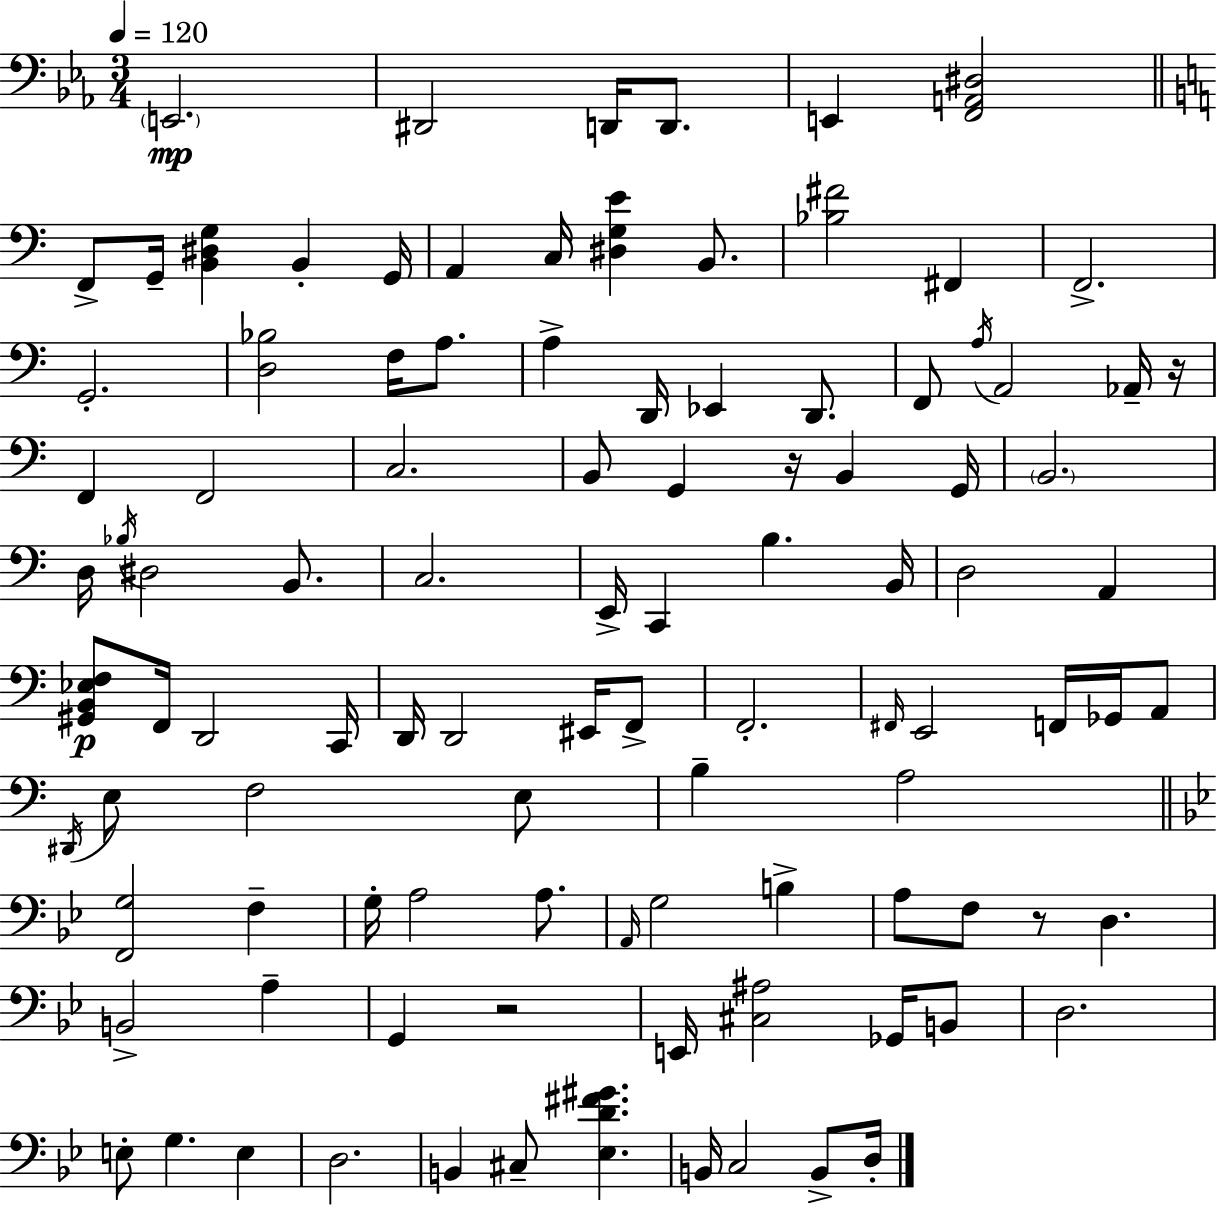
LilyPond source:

{
  \clef bass
  \numericTimeSignature
  \time 3/4
  \key c \minor
  \tempo 4 = 120
  \parenthesize e,2.\mp | dis,2 d,16 d,8. | e,4 <f, a, dis>2 | \bar "||" \break \key a \minor f,8-> g,16-- <b, dis g>4 b,4-. g,16 | a,4 c16 <dis g e'>4 b,8. | <bes fis'>2 fis,4 | f,2.-> | \break g,2.-. | <d bes>2 f16 a8. | a4-> d,16 ees,4 d,8. | f,8 \acciaccatura { a16 } a,2 aes,16-- r16 | \break f,4 f,2 | c2. | b,8 g,4 r16 b,4 g,16 | \parenthesize b,2. | \break d16 \acciaccatura { bes16 } dis2 b,8. | c2. | e,16-> c,4 b4. b,16 | d2 a,4 | \break <gis, b, ees f>8\p f,16 d,2 c,16 | d,16 d,2 eis,16 f,8-> | f,2.-. | \grace { fis,16 } e,2 f,16 ges,16 a,8 | \break \acciaccatura { dis,16 } e8 f2 e8 | b4-- a2 | \bar "||" \break \key bes \major <f, g>2 f4-- | g16-. a2 a8. | \grace { a,16 } g2 b4-> | a8 f8 r8 d4. | \break b,2-> a4-- | g,4 r2 | e,16 <cis ais>2 ges,16 b,8 | d2. | \break e8-. g4. e4 | d2. | b,4 cis8-- <ees d' fis' gis'>4. | b,16 c2 b,8-> d16-. | \break \bar "|."
}